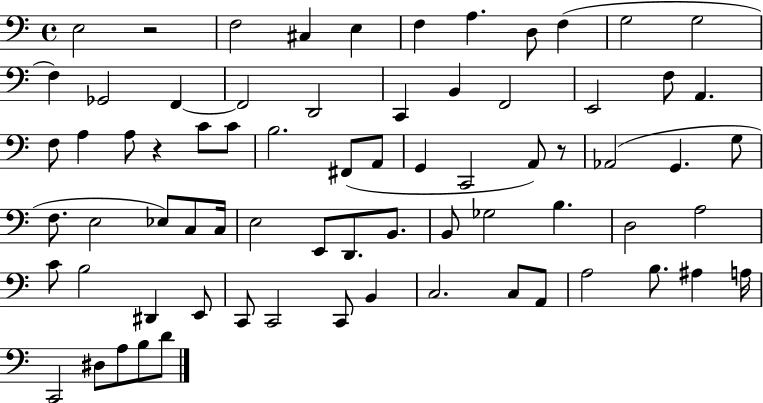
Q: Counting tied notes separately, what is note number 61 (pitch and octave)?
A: A3